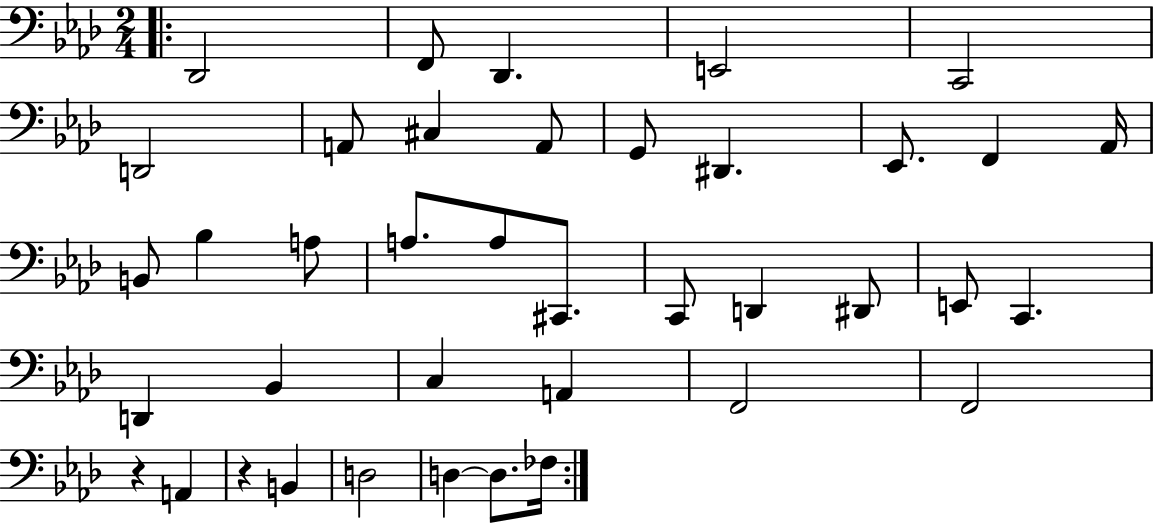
{
  \clef bass
  \numericTimeSignature
  \time 2/4
  \key aes \major
  \repeat volta 2 { \bar ".|:" des,2 | f,8 des,4. | e,2 | c,2 | \break d,2 | a,8 cis4 a,8 | g,8 dis,4. | ees,8. f,4 aes,16 | \break b,8 bes4 a8 | a8. a8 cis,8. | c,8 d,4 dis,8 | e,8 c,4. | \break d,4 bes,4 | c4 a,4 | f,2 | f,2 | \break r4 a,4 | r4 b,4 | d2 | d4~ d8. fes16 | \break }
}